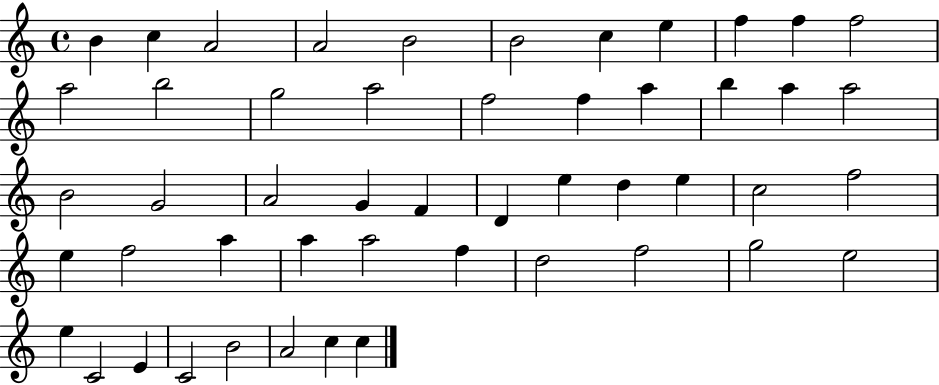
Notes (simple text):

B4/q C5/q A4/h A4/h B4/h B4/h C5/q E5/q F5/q F5/q F5/h A5/h B5/h G5/h A5/h F5/h F5/q A5/q B5/q A5/q A5/h B4/h G4/h A4/h G4/q F4/q D4/q E5/q D5/q E5/q C5/h F5/h E5/q F5/h A5/q A5/q A5/h F5/q D5/h F5/h G5/h E5/h E5/q C4/h E4/q C4/h B4/h A4/h C5/q C5/q